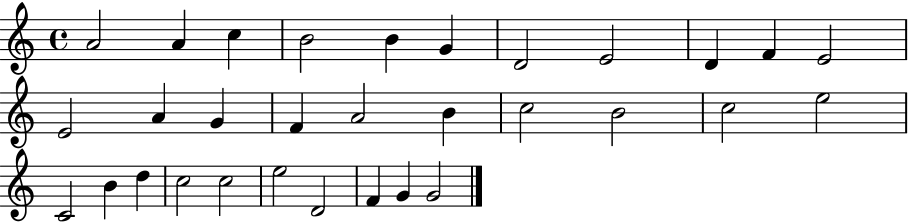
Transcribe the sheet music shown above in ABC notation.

X:1
T:
M:C
L:1/8
K:C
A4 A2 c2 | B4 B2 G2 | D4 E4 | D2 F2 E4 |
E4 A2 G2 | F2 A4 B2 | c4 B4 | c4 e4 |
C4 B2 d2 | c4 c4 | e4 D4 | F2 G2 G4 |]